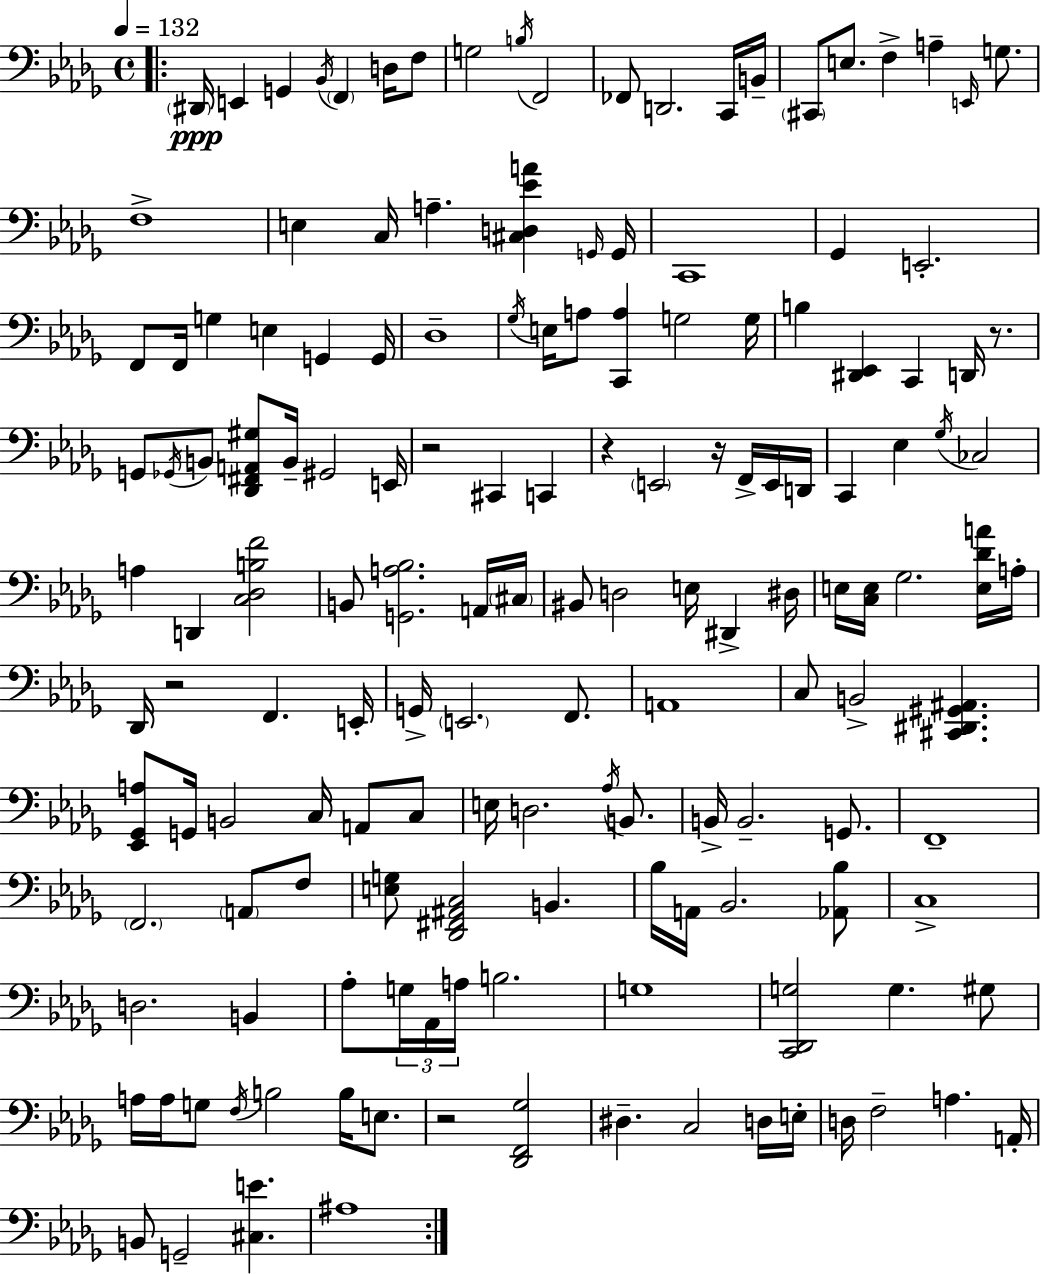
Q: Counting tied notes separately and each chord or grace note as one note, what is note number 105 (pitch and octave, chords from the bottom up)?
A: F2